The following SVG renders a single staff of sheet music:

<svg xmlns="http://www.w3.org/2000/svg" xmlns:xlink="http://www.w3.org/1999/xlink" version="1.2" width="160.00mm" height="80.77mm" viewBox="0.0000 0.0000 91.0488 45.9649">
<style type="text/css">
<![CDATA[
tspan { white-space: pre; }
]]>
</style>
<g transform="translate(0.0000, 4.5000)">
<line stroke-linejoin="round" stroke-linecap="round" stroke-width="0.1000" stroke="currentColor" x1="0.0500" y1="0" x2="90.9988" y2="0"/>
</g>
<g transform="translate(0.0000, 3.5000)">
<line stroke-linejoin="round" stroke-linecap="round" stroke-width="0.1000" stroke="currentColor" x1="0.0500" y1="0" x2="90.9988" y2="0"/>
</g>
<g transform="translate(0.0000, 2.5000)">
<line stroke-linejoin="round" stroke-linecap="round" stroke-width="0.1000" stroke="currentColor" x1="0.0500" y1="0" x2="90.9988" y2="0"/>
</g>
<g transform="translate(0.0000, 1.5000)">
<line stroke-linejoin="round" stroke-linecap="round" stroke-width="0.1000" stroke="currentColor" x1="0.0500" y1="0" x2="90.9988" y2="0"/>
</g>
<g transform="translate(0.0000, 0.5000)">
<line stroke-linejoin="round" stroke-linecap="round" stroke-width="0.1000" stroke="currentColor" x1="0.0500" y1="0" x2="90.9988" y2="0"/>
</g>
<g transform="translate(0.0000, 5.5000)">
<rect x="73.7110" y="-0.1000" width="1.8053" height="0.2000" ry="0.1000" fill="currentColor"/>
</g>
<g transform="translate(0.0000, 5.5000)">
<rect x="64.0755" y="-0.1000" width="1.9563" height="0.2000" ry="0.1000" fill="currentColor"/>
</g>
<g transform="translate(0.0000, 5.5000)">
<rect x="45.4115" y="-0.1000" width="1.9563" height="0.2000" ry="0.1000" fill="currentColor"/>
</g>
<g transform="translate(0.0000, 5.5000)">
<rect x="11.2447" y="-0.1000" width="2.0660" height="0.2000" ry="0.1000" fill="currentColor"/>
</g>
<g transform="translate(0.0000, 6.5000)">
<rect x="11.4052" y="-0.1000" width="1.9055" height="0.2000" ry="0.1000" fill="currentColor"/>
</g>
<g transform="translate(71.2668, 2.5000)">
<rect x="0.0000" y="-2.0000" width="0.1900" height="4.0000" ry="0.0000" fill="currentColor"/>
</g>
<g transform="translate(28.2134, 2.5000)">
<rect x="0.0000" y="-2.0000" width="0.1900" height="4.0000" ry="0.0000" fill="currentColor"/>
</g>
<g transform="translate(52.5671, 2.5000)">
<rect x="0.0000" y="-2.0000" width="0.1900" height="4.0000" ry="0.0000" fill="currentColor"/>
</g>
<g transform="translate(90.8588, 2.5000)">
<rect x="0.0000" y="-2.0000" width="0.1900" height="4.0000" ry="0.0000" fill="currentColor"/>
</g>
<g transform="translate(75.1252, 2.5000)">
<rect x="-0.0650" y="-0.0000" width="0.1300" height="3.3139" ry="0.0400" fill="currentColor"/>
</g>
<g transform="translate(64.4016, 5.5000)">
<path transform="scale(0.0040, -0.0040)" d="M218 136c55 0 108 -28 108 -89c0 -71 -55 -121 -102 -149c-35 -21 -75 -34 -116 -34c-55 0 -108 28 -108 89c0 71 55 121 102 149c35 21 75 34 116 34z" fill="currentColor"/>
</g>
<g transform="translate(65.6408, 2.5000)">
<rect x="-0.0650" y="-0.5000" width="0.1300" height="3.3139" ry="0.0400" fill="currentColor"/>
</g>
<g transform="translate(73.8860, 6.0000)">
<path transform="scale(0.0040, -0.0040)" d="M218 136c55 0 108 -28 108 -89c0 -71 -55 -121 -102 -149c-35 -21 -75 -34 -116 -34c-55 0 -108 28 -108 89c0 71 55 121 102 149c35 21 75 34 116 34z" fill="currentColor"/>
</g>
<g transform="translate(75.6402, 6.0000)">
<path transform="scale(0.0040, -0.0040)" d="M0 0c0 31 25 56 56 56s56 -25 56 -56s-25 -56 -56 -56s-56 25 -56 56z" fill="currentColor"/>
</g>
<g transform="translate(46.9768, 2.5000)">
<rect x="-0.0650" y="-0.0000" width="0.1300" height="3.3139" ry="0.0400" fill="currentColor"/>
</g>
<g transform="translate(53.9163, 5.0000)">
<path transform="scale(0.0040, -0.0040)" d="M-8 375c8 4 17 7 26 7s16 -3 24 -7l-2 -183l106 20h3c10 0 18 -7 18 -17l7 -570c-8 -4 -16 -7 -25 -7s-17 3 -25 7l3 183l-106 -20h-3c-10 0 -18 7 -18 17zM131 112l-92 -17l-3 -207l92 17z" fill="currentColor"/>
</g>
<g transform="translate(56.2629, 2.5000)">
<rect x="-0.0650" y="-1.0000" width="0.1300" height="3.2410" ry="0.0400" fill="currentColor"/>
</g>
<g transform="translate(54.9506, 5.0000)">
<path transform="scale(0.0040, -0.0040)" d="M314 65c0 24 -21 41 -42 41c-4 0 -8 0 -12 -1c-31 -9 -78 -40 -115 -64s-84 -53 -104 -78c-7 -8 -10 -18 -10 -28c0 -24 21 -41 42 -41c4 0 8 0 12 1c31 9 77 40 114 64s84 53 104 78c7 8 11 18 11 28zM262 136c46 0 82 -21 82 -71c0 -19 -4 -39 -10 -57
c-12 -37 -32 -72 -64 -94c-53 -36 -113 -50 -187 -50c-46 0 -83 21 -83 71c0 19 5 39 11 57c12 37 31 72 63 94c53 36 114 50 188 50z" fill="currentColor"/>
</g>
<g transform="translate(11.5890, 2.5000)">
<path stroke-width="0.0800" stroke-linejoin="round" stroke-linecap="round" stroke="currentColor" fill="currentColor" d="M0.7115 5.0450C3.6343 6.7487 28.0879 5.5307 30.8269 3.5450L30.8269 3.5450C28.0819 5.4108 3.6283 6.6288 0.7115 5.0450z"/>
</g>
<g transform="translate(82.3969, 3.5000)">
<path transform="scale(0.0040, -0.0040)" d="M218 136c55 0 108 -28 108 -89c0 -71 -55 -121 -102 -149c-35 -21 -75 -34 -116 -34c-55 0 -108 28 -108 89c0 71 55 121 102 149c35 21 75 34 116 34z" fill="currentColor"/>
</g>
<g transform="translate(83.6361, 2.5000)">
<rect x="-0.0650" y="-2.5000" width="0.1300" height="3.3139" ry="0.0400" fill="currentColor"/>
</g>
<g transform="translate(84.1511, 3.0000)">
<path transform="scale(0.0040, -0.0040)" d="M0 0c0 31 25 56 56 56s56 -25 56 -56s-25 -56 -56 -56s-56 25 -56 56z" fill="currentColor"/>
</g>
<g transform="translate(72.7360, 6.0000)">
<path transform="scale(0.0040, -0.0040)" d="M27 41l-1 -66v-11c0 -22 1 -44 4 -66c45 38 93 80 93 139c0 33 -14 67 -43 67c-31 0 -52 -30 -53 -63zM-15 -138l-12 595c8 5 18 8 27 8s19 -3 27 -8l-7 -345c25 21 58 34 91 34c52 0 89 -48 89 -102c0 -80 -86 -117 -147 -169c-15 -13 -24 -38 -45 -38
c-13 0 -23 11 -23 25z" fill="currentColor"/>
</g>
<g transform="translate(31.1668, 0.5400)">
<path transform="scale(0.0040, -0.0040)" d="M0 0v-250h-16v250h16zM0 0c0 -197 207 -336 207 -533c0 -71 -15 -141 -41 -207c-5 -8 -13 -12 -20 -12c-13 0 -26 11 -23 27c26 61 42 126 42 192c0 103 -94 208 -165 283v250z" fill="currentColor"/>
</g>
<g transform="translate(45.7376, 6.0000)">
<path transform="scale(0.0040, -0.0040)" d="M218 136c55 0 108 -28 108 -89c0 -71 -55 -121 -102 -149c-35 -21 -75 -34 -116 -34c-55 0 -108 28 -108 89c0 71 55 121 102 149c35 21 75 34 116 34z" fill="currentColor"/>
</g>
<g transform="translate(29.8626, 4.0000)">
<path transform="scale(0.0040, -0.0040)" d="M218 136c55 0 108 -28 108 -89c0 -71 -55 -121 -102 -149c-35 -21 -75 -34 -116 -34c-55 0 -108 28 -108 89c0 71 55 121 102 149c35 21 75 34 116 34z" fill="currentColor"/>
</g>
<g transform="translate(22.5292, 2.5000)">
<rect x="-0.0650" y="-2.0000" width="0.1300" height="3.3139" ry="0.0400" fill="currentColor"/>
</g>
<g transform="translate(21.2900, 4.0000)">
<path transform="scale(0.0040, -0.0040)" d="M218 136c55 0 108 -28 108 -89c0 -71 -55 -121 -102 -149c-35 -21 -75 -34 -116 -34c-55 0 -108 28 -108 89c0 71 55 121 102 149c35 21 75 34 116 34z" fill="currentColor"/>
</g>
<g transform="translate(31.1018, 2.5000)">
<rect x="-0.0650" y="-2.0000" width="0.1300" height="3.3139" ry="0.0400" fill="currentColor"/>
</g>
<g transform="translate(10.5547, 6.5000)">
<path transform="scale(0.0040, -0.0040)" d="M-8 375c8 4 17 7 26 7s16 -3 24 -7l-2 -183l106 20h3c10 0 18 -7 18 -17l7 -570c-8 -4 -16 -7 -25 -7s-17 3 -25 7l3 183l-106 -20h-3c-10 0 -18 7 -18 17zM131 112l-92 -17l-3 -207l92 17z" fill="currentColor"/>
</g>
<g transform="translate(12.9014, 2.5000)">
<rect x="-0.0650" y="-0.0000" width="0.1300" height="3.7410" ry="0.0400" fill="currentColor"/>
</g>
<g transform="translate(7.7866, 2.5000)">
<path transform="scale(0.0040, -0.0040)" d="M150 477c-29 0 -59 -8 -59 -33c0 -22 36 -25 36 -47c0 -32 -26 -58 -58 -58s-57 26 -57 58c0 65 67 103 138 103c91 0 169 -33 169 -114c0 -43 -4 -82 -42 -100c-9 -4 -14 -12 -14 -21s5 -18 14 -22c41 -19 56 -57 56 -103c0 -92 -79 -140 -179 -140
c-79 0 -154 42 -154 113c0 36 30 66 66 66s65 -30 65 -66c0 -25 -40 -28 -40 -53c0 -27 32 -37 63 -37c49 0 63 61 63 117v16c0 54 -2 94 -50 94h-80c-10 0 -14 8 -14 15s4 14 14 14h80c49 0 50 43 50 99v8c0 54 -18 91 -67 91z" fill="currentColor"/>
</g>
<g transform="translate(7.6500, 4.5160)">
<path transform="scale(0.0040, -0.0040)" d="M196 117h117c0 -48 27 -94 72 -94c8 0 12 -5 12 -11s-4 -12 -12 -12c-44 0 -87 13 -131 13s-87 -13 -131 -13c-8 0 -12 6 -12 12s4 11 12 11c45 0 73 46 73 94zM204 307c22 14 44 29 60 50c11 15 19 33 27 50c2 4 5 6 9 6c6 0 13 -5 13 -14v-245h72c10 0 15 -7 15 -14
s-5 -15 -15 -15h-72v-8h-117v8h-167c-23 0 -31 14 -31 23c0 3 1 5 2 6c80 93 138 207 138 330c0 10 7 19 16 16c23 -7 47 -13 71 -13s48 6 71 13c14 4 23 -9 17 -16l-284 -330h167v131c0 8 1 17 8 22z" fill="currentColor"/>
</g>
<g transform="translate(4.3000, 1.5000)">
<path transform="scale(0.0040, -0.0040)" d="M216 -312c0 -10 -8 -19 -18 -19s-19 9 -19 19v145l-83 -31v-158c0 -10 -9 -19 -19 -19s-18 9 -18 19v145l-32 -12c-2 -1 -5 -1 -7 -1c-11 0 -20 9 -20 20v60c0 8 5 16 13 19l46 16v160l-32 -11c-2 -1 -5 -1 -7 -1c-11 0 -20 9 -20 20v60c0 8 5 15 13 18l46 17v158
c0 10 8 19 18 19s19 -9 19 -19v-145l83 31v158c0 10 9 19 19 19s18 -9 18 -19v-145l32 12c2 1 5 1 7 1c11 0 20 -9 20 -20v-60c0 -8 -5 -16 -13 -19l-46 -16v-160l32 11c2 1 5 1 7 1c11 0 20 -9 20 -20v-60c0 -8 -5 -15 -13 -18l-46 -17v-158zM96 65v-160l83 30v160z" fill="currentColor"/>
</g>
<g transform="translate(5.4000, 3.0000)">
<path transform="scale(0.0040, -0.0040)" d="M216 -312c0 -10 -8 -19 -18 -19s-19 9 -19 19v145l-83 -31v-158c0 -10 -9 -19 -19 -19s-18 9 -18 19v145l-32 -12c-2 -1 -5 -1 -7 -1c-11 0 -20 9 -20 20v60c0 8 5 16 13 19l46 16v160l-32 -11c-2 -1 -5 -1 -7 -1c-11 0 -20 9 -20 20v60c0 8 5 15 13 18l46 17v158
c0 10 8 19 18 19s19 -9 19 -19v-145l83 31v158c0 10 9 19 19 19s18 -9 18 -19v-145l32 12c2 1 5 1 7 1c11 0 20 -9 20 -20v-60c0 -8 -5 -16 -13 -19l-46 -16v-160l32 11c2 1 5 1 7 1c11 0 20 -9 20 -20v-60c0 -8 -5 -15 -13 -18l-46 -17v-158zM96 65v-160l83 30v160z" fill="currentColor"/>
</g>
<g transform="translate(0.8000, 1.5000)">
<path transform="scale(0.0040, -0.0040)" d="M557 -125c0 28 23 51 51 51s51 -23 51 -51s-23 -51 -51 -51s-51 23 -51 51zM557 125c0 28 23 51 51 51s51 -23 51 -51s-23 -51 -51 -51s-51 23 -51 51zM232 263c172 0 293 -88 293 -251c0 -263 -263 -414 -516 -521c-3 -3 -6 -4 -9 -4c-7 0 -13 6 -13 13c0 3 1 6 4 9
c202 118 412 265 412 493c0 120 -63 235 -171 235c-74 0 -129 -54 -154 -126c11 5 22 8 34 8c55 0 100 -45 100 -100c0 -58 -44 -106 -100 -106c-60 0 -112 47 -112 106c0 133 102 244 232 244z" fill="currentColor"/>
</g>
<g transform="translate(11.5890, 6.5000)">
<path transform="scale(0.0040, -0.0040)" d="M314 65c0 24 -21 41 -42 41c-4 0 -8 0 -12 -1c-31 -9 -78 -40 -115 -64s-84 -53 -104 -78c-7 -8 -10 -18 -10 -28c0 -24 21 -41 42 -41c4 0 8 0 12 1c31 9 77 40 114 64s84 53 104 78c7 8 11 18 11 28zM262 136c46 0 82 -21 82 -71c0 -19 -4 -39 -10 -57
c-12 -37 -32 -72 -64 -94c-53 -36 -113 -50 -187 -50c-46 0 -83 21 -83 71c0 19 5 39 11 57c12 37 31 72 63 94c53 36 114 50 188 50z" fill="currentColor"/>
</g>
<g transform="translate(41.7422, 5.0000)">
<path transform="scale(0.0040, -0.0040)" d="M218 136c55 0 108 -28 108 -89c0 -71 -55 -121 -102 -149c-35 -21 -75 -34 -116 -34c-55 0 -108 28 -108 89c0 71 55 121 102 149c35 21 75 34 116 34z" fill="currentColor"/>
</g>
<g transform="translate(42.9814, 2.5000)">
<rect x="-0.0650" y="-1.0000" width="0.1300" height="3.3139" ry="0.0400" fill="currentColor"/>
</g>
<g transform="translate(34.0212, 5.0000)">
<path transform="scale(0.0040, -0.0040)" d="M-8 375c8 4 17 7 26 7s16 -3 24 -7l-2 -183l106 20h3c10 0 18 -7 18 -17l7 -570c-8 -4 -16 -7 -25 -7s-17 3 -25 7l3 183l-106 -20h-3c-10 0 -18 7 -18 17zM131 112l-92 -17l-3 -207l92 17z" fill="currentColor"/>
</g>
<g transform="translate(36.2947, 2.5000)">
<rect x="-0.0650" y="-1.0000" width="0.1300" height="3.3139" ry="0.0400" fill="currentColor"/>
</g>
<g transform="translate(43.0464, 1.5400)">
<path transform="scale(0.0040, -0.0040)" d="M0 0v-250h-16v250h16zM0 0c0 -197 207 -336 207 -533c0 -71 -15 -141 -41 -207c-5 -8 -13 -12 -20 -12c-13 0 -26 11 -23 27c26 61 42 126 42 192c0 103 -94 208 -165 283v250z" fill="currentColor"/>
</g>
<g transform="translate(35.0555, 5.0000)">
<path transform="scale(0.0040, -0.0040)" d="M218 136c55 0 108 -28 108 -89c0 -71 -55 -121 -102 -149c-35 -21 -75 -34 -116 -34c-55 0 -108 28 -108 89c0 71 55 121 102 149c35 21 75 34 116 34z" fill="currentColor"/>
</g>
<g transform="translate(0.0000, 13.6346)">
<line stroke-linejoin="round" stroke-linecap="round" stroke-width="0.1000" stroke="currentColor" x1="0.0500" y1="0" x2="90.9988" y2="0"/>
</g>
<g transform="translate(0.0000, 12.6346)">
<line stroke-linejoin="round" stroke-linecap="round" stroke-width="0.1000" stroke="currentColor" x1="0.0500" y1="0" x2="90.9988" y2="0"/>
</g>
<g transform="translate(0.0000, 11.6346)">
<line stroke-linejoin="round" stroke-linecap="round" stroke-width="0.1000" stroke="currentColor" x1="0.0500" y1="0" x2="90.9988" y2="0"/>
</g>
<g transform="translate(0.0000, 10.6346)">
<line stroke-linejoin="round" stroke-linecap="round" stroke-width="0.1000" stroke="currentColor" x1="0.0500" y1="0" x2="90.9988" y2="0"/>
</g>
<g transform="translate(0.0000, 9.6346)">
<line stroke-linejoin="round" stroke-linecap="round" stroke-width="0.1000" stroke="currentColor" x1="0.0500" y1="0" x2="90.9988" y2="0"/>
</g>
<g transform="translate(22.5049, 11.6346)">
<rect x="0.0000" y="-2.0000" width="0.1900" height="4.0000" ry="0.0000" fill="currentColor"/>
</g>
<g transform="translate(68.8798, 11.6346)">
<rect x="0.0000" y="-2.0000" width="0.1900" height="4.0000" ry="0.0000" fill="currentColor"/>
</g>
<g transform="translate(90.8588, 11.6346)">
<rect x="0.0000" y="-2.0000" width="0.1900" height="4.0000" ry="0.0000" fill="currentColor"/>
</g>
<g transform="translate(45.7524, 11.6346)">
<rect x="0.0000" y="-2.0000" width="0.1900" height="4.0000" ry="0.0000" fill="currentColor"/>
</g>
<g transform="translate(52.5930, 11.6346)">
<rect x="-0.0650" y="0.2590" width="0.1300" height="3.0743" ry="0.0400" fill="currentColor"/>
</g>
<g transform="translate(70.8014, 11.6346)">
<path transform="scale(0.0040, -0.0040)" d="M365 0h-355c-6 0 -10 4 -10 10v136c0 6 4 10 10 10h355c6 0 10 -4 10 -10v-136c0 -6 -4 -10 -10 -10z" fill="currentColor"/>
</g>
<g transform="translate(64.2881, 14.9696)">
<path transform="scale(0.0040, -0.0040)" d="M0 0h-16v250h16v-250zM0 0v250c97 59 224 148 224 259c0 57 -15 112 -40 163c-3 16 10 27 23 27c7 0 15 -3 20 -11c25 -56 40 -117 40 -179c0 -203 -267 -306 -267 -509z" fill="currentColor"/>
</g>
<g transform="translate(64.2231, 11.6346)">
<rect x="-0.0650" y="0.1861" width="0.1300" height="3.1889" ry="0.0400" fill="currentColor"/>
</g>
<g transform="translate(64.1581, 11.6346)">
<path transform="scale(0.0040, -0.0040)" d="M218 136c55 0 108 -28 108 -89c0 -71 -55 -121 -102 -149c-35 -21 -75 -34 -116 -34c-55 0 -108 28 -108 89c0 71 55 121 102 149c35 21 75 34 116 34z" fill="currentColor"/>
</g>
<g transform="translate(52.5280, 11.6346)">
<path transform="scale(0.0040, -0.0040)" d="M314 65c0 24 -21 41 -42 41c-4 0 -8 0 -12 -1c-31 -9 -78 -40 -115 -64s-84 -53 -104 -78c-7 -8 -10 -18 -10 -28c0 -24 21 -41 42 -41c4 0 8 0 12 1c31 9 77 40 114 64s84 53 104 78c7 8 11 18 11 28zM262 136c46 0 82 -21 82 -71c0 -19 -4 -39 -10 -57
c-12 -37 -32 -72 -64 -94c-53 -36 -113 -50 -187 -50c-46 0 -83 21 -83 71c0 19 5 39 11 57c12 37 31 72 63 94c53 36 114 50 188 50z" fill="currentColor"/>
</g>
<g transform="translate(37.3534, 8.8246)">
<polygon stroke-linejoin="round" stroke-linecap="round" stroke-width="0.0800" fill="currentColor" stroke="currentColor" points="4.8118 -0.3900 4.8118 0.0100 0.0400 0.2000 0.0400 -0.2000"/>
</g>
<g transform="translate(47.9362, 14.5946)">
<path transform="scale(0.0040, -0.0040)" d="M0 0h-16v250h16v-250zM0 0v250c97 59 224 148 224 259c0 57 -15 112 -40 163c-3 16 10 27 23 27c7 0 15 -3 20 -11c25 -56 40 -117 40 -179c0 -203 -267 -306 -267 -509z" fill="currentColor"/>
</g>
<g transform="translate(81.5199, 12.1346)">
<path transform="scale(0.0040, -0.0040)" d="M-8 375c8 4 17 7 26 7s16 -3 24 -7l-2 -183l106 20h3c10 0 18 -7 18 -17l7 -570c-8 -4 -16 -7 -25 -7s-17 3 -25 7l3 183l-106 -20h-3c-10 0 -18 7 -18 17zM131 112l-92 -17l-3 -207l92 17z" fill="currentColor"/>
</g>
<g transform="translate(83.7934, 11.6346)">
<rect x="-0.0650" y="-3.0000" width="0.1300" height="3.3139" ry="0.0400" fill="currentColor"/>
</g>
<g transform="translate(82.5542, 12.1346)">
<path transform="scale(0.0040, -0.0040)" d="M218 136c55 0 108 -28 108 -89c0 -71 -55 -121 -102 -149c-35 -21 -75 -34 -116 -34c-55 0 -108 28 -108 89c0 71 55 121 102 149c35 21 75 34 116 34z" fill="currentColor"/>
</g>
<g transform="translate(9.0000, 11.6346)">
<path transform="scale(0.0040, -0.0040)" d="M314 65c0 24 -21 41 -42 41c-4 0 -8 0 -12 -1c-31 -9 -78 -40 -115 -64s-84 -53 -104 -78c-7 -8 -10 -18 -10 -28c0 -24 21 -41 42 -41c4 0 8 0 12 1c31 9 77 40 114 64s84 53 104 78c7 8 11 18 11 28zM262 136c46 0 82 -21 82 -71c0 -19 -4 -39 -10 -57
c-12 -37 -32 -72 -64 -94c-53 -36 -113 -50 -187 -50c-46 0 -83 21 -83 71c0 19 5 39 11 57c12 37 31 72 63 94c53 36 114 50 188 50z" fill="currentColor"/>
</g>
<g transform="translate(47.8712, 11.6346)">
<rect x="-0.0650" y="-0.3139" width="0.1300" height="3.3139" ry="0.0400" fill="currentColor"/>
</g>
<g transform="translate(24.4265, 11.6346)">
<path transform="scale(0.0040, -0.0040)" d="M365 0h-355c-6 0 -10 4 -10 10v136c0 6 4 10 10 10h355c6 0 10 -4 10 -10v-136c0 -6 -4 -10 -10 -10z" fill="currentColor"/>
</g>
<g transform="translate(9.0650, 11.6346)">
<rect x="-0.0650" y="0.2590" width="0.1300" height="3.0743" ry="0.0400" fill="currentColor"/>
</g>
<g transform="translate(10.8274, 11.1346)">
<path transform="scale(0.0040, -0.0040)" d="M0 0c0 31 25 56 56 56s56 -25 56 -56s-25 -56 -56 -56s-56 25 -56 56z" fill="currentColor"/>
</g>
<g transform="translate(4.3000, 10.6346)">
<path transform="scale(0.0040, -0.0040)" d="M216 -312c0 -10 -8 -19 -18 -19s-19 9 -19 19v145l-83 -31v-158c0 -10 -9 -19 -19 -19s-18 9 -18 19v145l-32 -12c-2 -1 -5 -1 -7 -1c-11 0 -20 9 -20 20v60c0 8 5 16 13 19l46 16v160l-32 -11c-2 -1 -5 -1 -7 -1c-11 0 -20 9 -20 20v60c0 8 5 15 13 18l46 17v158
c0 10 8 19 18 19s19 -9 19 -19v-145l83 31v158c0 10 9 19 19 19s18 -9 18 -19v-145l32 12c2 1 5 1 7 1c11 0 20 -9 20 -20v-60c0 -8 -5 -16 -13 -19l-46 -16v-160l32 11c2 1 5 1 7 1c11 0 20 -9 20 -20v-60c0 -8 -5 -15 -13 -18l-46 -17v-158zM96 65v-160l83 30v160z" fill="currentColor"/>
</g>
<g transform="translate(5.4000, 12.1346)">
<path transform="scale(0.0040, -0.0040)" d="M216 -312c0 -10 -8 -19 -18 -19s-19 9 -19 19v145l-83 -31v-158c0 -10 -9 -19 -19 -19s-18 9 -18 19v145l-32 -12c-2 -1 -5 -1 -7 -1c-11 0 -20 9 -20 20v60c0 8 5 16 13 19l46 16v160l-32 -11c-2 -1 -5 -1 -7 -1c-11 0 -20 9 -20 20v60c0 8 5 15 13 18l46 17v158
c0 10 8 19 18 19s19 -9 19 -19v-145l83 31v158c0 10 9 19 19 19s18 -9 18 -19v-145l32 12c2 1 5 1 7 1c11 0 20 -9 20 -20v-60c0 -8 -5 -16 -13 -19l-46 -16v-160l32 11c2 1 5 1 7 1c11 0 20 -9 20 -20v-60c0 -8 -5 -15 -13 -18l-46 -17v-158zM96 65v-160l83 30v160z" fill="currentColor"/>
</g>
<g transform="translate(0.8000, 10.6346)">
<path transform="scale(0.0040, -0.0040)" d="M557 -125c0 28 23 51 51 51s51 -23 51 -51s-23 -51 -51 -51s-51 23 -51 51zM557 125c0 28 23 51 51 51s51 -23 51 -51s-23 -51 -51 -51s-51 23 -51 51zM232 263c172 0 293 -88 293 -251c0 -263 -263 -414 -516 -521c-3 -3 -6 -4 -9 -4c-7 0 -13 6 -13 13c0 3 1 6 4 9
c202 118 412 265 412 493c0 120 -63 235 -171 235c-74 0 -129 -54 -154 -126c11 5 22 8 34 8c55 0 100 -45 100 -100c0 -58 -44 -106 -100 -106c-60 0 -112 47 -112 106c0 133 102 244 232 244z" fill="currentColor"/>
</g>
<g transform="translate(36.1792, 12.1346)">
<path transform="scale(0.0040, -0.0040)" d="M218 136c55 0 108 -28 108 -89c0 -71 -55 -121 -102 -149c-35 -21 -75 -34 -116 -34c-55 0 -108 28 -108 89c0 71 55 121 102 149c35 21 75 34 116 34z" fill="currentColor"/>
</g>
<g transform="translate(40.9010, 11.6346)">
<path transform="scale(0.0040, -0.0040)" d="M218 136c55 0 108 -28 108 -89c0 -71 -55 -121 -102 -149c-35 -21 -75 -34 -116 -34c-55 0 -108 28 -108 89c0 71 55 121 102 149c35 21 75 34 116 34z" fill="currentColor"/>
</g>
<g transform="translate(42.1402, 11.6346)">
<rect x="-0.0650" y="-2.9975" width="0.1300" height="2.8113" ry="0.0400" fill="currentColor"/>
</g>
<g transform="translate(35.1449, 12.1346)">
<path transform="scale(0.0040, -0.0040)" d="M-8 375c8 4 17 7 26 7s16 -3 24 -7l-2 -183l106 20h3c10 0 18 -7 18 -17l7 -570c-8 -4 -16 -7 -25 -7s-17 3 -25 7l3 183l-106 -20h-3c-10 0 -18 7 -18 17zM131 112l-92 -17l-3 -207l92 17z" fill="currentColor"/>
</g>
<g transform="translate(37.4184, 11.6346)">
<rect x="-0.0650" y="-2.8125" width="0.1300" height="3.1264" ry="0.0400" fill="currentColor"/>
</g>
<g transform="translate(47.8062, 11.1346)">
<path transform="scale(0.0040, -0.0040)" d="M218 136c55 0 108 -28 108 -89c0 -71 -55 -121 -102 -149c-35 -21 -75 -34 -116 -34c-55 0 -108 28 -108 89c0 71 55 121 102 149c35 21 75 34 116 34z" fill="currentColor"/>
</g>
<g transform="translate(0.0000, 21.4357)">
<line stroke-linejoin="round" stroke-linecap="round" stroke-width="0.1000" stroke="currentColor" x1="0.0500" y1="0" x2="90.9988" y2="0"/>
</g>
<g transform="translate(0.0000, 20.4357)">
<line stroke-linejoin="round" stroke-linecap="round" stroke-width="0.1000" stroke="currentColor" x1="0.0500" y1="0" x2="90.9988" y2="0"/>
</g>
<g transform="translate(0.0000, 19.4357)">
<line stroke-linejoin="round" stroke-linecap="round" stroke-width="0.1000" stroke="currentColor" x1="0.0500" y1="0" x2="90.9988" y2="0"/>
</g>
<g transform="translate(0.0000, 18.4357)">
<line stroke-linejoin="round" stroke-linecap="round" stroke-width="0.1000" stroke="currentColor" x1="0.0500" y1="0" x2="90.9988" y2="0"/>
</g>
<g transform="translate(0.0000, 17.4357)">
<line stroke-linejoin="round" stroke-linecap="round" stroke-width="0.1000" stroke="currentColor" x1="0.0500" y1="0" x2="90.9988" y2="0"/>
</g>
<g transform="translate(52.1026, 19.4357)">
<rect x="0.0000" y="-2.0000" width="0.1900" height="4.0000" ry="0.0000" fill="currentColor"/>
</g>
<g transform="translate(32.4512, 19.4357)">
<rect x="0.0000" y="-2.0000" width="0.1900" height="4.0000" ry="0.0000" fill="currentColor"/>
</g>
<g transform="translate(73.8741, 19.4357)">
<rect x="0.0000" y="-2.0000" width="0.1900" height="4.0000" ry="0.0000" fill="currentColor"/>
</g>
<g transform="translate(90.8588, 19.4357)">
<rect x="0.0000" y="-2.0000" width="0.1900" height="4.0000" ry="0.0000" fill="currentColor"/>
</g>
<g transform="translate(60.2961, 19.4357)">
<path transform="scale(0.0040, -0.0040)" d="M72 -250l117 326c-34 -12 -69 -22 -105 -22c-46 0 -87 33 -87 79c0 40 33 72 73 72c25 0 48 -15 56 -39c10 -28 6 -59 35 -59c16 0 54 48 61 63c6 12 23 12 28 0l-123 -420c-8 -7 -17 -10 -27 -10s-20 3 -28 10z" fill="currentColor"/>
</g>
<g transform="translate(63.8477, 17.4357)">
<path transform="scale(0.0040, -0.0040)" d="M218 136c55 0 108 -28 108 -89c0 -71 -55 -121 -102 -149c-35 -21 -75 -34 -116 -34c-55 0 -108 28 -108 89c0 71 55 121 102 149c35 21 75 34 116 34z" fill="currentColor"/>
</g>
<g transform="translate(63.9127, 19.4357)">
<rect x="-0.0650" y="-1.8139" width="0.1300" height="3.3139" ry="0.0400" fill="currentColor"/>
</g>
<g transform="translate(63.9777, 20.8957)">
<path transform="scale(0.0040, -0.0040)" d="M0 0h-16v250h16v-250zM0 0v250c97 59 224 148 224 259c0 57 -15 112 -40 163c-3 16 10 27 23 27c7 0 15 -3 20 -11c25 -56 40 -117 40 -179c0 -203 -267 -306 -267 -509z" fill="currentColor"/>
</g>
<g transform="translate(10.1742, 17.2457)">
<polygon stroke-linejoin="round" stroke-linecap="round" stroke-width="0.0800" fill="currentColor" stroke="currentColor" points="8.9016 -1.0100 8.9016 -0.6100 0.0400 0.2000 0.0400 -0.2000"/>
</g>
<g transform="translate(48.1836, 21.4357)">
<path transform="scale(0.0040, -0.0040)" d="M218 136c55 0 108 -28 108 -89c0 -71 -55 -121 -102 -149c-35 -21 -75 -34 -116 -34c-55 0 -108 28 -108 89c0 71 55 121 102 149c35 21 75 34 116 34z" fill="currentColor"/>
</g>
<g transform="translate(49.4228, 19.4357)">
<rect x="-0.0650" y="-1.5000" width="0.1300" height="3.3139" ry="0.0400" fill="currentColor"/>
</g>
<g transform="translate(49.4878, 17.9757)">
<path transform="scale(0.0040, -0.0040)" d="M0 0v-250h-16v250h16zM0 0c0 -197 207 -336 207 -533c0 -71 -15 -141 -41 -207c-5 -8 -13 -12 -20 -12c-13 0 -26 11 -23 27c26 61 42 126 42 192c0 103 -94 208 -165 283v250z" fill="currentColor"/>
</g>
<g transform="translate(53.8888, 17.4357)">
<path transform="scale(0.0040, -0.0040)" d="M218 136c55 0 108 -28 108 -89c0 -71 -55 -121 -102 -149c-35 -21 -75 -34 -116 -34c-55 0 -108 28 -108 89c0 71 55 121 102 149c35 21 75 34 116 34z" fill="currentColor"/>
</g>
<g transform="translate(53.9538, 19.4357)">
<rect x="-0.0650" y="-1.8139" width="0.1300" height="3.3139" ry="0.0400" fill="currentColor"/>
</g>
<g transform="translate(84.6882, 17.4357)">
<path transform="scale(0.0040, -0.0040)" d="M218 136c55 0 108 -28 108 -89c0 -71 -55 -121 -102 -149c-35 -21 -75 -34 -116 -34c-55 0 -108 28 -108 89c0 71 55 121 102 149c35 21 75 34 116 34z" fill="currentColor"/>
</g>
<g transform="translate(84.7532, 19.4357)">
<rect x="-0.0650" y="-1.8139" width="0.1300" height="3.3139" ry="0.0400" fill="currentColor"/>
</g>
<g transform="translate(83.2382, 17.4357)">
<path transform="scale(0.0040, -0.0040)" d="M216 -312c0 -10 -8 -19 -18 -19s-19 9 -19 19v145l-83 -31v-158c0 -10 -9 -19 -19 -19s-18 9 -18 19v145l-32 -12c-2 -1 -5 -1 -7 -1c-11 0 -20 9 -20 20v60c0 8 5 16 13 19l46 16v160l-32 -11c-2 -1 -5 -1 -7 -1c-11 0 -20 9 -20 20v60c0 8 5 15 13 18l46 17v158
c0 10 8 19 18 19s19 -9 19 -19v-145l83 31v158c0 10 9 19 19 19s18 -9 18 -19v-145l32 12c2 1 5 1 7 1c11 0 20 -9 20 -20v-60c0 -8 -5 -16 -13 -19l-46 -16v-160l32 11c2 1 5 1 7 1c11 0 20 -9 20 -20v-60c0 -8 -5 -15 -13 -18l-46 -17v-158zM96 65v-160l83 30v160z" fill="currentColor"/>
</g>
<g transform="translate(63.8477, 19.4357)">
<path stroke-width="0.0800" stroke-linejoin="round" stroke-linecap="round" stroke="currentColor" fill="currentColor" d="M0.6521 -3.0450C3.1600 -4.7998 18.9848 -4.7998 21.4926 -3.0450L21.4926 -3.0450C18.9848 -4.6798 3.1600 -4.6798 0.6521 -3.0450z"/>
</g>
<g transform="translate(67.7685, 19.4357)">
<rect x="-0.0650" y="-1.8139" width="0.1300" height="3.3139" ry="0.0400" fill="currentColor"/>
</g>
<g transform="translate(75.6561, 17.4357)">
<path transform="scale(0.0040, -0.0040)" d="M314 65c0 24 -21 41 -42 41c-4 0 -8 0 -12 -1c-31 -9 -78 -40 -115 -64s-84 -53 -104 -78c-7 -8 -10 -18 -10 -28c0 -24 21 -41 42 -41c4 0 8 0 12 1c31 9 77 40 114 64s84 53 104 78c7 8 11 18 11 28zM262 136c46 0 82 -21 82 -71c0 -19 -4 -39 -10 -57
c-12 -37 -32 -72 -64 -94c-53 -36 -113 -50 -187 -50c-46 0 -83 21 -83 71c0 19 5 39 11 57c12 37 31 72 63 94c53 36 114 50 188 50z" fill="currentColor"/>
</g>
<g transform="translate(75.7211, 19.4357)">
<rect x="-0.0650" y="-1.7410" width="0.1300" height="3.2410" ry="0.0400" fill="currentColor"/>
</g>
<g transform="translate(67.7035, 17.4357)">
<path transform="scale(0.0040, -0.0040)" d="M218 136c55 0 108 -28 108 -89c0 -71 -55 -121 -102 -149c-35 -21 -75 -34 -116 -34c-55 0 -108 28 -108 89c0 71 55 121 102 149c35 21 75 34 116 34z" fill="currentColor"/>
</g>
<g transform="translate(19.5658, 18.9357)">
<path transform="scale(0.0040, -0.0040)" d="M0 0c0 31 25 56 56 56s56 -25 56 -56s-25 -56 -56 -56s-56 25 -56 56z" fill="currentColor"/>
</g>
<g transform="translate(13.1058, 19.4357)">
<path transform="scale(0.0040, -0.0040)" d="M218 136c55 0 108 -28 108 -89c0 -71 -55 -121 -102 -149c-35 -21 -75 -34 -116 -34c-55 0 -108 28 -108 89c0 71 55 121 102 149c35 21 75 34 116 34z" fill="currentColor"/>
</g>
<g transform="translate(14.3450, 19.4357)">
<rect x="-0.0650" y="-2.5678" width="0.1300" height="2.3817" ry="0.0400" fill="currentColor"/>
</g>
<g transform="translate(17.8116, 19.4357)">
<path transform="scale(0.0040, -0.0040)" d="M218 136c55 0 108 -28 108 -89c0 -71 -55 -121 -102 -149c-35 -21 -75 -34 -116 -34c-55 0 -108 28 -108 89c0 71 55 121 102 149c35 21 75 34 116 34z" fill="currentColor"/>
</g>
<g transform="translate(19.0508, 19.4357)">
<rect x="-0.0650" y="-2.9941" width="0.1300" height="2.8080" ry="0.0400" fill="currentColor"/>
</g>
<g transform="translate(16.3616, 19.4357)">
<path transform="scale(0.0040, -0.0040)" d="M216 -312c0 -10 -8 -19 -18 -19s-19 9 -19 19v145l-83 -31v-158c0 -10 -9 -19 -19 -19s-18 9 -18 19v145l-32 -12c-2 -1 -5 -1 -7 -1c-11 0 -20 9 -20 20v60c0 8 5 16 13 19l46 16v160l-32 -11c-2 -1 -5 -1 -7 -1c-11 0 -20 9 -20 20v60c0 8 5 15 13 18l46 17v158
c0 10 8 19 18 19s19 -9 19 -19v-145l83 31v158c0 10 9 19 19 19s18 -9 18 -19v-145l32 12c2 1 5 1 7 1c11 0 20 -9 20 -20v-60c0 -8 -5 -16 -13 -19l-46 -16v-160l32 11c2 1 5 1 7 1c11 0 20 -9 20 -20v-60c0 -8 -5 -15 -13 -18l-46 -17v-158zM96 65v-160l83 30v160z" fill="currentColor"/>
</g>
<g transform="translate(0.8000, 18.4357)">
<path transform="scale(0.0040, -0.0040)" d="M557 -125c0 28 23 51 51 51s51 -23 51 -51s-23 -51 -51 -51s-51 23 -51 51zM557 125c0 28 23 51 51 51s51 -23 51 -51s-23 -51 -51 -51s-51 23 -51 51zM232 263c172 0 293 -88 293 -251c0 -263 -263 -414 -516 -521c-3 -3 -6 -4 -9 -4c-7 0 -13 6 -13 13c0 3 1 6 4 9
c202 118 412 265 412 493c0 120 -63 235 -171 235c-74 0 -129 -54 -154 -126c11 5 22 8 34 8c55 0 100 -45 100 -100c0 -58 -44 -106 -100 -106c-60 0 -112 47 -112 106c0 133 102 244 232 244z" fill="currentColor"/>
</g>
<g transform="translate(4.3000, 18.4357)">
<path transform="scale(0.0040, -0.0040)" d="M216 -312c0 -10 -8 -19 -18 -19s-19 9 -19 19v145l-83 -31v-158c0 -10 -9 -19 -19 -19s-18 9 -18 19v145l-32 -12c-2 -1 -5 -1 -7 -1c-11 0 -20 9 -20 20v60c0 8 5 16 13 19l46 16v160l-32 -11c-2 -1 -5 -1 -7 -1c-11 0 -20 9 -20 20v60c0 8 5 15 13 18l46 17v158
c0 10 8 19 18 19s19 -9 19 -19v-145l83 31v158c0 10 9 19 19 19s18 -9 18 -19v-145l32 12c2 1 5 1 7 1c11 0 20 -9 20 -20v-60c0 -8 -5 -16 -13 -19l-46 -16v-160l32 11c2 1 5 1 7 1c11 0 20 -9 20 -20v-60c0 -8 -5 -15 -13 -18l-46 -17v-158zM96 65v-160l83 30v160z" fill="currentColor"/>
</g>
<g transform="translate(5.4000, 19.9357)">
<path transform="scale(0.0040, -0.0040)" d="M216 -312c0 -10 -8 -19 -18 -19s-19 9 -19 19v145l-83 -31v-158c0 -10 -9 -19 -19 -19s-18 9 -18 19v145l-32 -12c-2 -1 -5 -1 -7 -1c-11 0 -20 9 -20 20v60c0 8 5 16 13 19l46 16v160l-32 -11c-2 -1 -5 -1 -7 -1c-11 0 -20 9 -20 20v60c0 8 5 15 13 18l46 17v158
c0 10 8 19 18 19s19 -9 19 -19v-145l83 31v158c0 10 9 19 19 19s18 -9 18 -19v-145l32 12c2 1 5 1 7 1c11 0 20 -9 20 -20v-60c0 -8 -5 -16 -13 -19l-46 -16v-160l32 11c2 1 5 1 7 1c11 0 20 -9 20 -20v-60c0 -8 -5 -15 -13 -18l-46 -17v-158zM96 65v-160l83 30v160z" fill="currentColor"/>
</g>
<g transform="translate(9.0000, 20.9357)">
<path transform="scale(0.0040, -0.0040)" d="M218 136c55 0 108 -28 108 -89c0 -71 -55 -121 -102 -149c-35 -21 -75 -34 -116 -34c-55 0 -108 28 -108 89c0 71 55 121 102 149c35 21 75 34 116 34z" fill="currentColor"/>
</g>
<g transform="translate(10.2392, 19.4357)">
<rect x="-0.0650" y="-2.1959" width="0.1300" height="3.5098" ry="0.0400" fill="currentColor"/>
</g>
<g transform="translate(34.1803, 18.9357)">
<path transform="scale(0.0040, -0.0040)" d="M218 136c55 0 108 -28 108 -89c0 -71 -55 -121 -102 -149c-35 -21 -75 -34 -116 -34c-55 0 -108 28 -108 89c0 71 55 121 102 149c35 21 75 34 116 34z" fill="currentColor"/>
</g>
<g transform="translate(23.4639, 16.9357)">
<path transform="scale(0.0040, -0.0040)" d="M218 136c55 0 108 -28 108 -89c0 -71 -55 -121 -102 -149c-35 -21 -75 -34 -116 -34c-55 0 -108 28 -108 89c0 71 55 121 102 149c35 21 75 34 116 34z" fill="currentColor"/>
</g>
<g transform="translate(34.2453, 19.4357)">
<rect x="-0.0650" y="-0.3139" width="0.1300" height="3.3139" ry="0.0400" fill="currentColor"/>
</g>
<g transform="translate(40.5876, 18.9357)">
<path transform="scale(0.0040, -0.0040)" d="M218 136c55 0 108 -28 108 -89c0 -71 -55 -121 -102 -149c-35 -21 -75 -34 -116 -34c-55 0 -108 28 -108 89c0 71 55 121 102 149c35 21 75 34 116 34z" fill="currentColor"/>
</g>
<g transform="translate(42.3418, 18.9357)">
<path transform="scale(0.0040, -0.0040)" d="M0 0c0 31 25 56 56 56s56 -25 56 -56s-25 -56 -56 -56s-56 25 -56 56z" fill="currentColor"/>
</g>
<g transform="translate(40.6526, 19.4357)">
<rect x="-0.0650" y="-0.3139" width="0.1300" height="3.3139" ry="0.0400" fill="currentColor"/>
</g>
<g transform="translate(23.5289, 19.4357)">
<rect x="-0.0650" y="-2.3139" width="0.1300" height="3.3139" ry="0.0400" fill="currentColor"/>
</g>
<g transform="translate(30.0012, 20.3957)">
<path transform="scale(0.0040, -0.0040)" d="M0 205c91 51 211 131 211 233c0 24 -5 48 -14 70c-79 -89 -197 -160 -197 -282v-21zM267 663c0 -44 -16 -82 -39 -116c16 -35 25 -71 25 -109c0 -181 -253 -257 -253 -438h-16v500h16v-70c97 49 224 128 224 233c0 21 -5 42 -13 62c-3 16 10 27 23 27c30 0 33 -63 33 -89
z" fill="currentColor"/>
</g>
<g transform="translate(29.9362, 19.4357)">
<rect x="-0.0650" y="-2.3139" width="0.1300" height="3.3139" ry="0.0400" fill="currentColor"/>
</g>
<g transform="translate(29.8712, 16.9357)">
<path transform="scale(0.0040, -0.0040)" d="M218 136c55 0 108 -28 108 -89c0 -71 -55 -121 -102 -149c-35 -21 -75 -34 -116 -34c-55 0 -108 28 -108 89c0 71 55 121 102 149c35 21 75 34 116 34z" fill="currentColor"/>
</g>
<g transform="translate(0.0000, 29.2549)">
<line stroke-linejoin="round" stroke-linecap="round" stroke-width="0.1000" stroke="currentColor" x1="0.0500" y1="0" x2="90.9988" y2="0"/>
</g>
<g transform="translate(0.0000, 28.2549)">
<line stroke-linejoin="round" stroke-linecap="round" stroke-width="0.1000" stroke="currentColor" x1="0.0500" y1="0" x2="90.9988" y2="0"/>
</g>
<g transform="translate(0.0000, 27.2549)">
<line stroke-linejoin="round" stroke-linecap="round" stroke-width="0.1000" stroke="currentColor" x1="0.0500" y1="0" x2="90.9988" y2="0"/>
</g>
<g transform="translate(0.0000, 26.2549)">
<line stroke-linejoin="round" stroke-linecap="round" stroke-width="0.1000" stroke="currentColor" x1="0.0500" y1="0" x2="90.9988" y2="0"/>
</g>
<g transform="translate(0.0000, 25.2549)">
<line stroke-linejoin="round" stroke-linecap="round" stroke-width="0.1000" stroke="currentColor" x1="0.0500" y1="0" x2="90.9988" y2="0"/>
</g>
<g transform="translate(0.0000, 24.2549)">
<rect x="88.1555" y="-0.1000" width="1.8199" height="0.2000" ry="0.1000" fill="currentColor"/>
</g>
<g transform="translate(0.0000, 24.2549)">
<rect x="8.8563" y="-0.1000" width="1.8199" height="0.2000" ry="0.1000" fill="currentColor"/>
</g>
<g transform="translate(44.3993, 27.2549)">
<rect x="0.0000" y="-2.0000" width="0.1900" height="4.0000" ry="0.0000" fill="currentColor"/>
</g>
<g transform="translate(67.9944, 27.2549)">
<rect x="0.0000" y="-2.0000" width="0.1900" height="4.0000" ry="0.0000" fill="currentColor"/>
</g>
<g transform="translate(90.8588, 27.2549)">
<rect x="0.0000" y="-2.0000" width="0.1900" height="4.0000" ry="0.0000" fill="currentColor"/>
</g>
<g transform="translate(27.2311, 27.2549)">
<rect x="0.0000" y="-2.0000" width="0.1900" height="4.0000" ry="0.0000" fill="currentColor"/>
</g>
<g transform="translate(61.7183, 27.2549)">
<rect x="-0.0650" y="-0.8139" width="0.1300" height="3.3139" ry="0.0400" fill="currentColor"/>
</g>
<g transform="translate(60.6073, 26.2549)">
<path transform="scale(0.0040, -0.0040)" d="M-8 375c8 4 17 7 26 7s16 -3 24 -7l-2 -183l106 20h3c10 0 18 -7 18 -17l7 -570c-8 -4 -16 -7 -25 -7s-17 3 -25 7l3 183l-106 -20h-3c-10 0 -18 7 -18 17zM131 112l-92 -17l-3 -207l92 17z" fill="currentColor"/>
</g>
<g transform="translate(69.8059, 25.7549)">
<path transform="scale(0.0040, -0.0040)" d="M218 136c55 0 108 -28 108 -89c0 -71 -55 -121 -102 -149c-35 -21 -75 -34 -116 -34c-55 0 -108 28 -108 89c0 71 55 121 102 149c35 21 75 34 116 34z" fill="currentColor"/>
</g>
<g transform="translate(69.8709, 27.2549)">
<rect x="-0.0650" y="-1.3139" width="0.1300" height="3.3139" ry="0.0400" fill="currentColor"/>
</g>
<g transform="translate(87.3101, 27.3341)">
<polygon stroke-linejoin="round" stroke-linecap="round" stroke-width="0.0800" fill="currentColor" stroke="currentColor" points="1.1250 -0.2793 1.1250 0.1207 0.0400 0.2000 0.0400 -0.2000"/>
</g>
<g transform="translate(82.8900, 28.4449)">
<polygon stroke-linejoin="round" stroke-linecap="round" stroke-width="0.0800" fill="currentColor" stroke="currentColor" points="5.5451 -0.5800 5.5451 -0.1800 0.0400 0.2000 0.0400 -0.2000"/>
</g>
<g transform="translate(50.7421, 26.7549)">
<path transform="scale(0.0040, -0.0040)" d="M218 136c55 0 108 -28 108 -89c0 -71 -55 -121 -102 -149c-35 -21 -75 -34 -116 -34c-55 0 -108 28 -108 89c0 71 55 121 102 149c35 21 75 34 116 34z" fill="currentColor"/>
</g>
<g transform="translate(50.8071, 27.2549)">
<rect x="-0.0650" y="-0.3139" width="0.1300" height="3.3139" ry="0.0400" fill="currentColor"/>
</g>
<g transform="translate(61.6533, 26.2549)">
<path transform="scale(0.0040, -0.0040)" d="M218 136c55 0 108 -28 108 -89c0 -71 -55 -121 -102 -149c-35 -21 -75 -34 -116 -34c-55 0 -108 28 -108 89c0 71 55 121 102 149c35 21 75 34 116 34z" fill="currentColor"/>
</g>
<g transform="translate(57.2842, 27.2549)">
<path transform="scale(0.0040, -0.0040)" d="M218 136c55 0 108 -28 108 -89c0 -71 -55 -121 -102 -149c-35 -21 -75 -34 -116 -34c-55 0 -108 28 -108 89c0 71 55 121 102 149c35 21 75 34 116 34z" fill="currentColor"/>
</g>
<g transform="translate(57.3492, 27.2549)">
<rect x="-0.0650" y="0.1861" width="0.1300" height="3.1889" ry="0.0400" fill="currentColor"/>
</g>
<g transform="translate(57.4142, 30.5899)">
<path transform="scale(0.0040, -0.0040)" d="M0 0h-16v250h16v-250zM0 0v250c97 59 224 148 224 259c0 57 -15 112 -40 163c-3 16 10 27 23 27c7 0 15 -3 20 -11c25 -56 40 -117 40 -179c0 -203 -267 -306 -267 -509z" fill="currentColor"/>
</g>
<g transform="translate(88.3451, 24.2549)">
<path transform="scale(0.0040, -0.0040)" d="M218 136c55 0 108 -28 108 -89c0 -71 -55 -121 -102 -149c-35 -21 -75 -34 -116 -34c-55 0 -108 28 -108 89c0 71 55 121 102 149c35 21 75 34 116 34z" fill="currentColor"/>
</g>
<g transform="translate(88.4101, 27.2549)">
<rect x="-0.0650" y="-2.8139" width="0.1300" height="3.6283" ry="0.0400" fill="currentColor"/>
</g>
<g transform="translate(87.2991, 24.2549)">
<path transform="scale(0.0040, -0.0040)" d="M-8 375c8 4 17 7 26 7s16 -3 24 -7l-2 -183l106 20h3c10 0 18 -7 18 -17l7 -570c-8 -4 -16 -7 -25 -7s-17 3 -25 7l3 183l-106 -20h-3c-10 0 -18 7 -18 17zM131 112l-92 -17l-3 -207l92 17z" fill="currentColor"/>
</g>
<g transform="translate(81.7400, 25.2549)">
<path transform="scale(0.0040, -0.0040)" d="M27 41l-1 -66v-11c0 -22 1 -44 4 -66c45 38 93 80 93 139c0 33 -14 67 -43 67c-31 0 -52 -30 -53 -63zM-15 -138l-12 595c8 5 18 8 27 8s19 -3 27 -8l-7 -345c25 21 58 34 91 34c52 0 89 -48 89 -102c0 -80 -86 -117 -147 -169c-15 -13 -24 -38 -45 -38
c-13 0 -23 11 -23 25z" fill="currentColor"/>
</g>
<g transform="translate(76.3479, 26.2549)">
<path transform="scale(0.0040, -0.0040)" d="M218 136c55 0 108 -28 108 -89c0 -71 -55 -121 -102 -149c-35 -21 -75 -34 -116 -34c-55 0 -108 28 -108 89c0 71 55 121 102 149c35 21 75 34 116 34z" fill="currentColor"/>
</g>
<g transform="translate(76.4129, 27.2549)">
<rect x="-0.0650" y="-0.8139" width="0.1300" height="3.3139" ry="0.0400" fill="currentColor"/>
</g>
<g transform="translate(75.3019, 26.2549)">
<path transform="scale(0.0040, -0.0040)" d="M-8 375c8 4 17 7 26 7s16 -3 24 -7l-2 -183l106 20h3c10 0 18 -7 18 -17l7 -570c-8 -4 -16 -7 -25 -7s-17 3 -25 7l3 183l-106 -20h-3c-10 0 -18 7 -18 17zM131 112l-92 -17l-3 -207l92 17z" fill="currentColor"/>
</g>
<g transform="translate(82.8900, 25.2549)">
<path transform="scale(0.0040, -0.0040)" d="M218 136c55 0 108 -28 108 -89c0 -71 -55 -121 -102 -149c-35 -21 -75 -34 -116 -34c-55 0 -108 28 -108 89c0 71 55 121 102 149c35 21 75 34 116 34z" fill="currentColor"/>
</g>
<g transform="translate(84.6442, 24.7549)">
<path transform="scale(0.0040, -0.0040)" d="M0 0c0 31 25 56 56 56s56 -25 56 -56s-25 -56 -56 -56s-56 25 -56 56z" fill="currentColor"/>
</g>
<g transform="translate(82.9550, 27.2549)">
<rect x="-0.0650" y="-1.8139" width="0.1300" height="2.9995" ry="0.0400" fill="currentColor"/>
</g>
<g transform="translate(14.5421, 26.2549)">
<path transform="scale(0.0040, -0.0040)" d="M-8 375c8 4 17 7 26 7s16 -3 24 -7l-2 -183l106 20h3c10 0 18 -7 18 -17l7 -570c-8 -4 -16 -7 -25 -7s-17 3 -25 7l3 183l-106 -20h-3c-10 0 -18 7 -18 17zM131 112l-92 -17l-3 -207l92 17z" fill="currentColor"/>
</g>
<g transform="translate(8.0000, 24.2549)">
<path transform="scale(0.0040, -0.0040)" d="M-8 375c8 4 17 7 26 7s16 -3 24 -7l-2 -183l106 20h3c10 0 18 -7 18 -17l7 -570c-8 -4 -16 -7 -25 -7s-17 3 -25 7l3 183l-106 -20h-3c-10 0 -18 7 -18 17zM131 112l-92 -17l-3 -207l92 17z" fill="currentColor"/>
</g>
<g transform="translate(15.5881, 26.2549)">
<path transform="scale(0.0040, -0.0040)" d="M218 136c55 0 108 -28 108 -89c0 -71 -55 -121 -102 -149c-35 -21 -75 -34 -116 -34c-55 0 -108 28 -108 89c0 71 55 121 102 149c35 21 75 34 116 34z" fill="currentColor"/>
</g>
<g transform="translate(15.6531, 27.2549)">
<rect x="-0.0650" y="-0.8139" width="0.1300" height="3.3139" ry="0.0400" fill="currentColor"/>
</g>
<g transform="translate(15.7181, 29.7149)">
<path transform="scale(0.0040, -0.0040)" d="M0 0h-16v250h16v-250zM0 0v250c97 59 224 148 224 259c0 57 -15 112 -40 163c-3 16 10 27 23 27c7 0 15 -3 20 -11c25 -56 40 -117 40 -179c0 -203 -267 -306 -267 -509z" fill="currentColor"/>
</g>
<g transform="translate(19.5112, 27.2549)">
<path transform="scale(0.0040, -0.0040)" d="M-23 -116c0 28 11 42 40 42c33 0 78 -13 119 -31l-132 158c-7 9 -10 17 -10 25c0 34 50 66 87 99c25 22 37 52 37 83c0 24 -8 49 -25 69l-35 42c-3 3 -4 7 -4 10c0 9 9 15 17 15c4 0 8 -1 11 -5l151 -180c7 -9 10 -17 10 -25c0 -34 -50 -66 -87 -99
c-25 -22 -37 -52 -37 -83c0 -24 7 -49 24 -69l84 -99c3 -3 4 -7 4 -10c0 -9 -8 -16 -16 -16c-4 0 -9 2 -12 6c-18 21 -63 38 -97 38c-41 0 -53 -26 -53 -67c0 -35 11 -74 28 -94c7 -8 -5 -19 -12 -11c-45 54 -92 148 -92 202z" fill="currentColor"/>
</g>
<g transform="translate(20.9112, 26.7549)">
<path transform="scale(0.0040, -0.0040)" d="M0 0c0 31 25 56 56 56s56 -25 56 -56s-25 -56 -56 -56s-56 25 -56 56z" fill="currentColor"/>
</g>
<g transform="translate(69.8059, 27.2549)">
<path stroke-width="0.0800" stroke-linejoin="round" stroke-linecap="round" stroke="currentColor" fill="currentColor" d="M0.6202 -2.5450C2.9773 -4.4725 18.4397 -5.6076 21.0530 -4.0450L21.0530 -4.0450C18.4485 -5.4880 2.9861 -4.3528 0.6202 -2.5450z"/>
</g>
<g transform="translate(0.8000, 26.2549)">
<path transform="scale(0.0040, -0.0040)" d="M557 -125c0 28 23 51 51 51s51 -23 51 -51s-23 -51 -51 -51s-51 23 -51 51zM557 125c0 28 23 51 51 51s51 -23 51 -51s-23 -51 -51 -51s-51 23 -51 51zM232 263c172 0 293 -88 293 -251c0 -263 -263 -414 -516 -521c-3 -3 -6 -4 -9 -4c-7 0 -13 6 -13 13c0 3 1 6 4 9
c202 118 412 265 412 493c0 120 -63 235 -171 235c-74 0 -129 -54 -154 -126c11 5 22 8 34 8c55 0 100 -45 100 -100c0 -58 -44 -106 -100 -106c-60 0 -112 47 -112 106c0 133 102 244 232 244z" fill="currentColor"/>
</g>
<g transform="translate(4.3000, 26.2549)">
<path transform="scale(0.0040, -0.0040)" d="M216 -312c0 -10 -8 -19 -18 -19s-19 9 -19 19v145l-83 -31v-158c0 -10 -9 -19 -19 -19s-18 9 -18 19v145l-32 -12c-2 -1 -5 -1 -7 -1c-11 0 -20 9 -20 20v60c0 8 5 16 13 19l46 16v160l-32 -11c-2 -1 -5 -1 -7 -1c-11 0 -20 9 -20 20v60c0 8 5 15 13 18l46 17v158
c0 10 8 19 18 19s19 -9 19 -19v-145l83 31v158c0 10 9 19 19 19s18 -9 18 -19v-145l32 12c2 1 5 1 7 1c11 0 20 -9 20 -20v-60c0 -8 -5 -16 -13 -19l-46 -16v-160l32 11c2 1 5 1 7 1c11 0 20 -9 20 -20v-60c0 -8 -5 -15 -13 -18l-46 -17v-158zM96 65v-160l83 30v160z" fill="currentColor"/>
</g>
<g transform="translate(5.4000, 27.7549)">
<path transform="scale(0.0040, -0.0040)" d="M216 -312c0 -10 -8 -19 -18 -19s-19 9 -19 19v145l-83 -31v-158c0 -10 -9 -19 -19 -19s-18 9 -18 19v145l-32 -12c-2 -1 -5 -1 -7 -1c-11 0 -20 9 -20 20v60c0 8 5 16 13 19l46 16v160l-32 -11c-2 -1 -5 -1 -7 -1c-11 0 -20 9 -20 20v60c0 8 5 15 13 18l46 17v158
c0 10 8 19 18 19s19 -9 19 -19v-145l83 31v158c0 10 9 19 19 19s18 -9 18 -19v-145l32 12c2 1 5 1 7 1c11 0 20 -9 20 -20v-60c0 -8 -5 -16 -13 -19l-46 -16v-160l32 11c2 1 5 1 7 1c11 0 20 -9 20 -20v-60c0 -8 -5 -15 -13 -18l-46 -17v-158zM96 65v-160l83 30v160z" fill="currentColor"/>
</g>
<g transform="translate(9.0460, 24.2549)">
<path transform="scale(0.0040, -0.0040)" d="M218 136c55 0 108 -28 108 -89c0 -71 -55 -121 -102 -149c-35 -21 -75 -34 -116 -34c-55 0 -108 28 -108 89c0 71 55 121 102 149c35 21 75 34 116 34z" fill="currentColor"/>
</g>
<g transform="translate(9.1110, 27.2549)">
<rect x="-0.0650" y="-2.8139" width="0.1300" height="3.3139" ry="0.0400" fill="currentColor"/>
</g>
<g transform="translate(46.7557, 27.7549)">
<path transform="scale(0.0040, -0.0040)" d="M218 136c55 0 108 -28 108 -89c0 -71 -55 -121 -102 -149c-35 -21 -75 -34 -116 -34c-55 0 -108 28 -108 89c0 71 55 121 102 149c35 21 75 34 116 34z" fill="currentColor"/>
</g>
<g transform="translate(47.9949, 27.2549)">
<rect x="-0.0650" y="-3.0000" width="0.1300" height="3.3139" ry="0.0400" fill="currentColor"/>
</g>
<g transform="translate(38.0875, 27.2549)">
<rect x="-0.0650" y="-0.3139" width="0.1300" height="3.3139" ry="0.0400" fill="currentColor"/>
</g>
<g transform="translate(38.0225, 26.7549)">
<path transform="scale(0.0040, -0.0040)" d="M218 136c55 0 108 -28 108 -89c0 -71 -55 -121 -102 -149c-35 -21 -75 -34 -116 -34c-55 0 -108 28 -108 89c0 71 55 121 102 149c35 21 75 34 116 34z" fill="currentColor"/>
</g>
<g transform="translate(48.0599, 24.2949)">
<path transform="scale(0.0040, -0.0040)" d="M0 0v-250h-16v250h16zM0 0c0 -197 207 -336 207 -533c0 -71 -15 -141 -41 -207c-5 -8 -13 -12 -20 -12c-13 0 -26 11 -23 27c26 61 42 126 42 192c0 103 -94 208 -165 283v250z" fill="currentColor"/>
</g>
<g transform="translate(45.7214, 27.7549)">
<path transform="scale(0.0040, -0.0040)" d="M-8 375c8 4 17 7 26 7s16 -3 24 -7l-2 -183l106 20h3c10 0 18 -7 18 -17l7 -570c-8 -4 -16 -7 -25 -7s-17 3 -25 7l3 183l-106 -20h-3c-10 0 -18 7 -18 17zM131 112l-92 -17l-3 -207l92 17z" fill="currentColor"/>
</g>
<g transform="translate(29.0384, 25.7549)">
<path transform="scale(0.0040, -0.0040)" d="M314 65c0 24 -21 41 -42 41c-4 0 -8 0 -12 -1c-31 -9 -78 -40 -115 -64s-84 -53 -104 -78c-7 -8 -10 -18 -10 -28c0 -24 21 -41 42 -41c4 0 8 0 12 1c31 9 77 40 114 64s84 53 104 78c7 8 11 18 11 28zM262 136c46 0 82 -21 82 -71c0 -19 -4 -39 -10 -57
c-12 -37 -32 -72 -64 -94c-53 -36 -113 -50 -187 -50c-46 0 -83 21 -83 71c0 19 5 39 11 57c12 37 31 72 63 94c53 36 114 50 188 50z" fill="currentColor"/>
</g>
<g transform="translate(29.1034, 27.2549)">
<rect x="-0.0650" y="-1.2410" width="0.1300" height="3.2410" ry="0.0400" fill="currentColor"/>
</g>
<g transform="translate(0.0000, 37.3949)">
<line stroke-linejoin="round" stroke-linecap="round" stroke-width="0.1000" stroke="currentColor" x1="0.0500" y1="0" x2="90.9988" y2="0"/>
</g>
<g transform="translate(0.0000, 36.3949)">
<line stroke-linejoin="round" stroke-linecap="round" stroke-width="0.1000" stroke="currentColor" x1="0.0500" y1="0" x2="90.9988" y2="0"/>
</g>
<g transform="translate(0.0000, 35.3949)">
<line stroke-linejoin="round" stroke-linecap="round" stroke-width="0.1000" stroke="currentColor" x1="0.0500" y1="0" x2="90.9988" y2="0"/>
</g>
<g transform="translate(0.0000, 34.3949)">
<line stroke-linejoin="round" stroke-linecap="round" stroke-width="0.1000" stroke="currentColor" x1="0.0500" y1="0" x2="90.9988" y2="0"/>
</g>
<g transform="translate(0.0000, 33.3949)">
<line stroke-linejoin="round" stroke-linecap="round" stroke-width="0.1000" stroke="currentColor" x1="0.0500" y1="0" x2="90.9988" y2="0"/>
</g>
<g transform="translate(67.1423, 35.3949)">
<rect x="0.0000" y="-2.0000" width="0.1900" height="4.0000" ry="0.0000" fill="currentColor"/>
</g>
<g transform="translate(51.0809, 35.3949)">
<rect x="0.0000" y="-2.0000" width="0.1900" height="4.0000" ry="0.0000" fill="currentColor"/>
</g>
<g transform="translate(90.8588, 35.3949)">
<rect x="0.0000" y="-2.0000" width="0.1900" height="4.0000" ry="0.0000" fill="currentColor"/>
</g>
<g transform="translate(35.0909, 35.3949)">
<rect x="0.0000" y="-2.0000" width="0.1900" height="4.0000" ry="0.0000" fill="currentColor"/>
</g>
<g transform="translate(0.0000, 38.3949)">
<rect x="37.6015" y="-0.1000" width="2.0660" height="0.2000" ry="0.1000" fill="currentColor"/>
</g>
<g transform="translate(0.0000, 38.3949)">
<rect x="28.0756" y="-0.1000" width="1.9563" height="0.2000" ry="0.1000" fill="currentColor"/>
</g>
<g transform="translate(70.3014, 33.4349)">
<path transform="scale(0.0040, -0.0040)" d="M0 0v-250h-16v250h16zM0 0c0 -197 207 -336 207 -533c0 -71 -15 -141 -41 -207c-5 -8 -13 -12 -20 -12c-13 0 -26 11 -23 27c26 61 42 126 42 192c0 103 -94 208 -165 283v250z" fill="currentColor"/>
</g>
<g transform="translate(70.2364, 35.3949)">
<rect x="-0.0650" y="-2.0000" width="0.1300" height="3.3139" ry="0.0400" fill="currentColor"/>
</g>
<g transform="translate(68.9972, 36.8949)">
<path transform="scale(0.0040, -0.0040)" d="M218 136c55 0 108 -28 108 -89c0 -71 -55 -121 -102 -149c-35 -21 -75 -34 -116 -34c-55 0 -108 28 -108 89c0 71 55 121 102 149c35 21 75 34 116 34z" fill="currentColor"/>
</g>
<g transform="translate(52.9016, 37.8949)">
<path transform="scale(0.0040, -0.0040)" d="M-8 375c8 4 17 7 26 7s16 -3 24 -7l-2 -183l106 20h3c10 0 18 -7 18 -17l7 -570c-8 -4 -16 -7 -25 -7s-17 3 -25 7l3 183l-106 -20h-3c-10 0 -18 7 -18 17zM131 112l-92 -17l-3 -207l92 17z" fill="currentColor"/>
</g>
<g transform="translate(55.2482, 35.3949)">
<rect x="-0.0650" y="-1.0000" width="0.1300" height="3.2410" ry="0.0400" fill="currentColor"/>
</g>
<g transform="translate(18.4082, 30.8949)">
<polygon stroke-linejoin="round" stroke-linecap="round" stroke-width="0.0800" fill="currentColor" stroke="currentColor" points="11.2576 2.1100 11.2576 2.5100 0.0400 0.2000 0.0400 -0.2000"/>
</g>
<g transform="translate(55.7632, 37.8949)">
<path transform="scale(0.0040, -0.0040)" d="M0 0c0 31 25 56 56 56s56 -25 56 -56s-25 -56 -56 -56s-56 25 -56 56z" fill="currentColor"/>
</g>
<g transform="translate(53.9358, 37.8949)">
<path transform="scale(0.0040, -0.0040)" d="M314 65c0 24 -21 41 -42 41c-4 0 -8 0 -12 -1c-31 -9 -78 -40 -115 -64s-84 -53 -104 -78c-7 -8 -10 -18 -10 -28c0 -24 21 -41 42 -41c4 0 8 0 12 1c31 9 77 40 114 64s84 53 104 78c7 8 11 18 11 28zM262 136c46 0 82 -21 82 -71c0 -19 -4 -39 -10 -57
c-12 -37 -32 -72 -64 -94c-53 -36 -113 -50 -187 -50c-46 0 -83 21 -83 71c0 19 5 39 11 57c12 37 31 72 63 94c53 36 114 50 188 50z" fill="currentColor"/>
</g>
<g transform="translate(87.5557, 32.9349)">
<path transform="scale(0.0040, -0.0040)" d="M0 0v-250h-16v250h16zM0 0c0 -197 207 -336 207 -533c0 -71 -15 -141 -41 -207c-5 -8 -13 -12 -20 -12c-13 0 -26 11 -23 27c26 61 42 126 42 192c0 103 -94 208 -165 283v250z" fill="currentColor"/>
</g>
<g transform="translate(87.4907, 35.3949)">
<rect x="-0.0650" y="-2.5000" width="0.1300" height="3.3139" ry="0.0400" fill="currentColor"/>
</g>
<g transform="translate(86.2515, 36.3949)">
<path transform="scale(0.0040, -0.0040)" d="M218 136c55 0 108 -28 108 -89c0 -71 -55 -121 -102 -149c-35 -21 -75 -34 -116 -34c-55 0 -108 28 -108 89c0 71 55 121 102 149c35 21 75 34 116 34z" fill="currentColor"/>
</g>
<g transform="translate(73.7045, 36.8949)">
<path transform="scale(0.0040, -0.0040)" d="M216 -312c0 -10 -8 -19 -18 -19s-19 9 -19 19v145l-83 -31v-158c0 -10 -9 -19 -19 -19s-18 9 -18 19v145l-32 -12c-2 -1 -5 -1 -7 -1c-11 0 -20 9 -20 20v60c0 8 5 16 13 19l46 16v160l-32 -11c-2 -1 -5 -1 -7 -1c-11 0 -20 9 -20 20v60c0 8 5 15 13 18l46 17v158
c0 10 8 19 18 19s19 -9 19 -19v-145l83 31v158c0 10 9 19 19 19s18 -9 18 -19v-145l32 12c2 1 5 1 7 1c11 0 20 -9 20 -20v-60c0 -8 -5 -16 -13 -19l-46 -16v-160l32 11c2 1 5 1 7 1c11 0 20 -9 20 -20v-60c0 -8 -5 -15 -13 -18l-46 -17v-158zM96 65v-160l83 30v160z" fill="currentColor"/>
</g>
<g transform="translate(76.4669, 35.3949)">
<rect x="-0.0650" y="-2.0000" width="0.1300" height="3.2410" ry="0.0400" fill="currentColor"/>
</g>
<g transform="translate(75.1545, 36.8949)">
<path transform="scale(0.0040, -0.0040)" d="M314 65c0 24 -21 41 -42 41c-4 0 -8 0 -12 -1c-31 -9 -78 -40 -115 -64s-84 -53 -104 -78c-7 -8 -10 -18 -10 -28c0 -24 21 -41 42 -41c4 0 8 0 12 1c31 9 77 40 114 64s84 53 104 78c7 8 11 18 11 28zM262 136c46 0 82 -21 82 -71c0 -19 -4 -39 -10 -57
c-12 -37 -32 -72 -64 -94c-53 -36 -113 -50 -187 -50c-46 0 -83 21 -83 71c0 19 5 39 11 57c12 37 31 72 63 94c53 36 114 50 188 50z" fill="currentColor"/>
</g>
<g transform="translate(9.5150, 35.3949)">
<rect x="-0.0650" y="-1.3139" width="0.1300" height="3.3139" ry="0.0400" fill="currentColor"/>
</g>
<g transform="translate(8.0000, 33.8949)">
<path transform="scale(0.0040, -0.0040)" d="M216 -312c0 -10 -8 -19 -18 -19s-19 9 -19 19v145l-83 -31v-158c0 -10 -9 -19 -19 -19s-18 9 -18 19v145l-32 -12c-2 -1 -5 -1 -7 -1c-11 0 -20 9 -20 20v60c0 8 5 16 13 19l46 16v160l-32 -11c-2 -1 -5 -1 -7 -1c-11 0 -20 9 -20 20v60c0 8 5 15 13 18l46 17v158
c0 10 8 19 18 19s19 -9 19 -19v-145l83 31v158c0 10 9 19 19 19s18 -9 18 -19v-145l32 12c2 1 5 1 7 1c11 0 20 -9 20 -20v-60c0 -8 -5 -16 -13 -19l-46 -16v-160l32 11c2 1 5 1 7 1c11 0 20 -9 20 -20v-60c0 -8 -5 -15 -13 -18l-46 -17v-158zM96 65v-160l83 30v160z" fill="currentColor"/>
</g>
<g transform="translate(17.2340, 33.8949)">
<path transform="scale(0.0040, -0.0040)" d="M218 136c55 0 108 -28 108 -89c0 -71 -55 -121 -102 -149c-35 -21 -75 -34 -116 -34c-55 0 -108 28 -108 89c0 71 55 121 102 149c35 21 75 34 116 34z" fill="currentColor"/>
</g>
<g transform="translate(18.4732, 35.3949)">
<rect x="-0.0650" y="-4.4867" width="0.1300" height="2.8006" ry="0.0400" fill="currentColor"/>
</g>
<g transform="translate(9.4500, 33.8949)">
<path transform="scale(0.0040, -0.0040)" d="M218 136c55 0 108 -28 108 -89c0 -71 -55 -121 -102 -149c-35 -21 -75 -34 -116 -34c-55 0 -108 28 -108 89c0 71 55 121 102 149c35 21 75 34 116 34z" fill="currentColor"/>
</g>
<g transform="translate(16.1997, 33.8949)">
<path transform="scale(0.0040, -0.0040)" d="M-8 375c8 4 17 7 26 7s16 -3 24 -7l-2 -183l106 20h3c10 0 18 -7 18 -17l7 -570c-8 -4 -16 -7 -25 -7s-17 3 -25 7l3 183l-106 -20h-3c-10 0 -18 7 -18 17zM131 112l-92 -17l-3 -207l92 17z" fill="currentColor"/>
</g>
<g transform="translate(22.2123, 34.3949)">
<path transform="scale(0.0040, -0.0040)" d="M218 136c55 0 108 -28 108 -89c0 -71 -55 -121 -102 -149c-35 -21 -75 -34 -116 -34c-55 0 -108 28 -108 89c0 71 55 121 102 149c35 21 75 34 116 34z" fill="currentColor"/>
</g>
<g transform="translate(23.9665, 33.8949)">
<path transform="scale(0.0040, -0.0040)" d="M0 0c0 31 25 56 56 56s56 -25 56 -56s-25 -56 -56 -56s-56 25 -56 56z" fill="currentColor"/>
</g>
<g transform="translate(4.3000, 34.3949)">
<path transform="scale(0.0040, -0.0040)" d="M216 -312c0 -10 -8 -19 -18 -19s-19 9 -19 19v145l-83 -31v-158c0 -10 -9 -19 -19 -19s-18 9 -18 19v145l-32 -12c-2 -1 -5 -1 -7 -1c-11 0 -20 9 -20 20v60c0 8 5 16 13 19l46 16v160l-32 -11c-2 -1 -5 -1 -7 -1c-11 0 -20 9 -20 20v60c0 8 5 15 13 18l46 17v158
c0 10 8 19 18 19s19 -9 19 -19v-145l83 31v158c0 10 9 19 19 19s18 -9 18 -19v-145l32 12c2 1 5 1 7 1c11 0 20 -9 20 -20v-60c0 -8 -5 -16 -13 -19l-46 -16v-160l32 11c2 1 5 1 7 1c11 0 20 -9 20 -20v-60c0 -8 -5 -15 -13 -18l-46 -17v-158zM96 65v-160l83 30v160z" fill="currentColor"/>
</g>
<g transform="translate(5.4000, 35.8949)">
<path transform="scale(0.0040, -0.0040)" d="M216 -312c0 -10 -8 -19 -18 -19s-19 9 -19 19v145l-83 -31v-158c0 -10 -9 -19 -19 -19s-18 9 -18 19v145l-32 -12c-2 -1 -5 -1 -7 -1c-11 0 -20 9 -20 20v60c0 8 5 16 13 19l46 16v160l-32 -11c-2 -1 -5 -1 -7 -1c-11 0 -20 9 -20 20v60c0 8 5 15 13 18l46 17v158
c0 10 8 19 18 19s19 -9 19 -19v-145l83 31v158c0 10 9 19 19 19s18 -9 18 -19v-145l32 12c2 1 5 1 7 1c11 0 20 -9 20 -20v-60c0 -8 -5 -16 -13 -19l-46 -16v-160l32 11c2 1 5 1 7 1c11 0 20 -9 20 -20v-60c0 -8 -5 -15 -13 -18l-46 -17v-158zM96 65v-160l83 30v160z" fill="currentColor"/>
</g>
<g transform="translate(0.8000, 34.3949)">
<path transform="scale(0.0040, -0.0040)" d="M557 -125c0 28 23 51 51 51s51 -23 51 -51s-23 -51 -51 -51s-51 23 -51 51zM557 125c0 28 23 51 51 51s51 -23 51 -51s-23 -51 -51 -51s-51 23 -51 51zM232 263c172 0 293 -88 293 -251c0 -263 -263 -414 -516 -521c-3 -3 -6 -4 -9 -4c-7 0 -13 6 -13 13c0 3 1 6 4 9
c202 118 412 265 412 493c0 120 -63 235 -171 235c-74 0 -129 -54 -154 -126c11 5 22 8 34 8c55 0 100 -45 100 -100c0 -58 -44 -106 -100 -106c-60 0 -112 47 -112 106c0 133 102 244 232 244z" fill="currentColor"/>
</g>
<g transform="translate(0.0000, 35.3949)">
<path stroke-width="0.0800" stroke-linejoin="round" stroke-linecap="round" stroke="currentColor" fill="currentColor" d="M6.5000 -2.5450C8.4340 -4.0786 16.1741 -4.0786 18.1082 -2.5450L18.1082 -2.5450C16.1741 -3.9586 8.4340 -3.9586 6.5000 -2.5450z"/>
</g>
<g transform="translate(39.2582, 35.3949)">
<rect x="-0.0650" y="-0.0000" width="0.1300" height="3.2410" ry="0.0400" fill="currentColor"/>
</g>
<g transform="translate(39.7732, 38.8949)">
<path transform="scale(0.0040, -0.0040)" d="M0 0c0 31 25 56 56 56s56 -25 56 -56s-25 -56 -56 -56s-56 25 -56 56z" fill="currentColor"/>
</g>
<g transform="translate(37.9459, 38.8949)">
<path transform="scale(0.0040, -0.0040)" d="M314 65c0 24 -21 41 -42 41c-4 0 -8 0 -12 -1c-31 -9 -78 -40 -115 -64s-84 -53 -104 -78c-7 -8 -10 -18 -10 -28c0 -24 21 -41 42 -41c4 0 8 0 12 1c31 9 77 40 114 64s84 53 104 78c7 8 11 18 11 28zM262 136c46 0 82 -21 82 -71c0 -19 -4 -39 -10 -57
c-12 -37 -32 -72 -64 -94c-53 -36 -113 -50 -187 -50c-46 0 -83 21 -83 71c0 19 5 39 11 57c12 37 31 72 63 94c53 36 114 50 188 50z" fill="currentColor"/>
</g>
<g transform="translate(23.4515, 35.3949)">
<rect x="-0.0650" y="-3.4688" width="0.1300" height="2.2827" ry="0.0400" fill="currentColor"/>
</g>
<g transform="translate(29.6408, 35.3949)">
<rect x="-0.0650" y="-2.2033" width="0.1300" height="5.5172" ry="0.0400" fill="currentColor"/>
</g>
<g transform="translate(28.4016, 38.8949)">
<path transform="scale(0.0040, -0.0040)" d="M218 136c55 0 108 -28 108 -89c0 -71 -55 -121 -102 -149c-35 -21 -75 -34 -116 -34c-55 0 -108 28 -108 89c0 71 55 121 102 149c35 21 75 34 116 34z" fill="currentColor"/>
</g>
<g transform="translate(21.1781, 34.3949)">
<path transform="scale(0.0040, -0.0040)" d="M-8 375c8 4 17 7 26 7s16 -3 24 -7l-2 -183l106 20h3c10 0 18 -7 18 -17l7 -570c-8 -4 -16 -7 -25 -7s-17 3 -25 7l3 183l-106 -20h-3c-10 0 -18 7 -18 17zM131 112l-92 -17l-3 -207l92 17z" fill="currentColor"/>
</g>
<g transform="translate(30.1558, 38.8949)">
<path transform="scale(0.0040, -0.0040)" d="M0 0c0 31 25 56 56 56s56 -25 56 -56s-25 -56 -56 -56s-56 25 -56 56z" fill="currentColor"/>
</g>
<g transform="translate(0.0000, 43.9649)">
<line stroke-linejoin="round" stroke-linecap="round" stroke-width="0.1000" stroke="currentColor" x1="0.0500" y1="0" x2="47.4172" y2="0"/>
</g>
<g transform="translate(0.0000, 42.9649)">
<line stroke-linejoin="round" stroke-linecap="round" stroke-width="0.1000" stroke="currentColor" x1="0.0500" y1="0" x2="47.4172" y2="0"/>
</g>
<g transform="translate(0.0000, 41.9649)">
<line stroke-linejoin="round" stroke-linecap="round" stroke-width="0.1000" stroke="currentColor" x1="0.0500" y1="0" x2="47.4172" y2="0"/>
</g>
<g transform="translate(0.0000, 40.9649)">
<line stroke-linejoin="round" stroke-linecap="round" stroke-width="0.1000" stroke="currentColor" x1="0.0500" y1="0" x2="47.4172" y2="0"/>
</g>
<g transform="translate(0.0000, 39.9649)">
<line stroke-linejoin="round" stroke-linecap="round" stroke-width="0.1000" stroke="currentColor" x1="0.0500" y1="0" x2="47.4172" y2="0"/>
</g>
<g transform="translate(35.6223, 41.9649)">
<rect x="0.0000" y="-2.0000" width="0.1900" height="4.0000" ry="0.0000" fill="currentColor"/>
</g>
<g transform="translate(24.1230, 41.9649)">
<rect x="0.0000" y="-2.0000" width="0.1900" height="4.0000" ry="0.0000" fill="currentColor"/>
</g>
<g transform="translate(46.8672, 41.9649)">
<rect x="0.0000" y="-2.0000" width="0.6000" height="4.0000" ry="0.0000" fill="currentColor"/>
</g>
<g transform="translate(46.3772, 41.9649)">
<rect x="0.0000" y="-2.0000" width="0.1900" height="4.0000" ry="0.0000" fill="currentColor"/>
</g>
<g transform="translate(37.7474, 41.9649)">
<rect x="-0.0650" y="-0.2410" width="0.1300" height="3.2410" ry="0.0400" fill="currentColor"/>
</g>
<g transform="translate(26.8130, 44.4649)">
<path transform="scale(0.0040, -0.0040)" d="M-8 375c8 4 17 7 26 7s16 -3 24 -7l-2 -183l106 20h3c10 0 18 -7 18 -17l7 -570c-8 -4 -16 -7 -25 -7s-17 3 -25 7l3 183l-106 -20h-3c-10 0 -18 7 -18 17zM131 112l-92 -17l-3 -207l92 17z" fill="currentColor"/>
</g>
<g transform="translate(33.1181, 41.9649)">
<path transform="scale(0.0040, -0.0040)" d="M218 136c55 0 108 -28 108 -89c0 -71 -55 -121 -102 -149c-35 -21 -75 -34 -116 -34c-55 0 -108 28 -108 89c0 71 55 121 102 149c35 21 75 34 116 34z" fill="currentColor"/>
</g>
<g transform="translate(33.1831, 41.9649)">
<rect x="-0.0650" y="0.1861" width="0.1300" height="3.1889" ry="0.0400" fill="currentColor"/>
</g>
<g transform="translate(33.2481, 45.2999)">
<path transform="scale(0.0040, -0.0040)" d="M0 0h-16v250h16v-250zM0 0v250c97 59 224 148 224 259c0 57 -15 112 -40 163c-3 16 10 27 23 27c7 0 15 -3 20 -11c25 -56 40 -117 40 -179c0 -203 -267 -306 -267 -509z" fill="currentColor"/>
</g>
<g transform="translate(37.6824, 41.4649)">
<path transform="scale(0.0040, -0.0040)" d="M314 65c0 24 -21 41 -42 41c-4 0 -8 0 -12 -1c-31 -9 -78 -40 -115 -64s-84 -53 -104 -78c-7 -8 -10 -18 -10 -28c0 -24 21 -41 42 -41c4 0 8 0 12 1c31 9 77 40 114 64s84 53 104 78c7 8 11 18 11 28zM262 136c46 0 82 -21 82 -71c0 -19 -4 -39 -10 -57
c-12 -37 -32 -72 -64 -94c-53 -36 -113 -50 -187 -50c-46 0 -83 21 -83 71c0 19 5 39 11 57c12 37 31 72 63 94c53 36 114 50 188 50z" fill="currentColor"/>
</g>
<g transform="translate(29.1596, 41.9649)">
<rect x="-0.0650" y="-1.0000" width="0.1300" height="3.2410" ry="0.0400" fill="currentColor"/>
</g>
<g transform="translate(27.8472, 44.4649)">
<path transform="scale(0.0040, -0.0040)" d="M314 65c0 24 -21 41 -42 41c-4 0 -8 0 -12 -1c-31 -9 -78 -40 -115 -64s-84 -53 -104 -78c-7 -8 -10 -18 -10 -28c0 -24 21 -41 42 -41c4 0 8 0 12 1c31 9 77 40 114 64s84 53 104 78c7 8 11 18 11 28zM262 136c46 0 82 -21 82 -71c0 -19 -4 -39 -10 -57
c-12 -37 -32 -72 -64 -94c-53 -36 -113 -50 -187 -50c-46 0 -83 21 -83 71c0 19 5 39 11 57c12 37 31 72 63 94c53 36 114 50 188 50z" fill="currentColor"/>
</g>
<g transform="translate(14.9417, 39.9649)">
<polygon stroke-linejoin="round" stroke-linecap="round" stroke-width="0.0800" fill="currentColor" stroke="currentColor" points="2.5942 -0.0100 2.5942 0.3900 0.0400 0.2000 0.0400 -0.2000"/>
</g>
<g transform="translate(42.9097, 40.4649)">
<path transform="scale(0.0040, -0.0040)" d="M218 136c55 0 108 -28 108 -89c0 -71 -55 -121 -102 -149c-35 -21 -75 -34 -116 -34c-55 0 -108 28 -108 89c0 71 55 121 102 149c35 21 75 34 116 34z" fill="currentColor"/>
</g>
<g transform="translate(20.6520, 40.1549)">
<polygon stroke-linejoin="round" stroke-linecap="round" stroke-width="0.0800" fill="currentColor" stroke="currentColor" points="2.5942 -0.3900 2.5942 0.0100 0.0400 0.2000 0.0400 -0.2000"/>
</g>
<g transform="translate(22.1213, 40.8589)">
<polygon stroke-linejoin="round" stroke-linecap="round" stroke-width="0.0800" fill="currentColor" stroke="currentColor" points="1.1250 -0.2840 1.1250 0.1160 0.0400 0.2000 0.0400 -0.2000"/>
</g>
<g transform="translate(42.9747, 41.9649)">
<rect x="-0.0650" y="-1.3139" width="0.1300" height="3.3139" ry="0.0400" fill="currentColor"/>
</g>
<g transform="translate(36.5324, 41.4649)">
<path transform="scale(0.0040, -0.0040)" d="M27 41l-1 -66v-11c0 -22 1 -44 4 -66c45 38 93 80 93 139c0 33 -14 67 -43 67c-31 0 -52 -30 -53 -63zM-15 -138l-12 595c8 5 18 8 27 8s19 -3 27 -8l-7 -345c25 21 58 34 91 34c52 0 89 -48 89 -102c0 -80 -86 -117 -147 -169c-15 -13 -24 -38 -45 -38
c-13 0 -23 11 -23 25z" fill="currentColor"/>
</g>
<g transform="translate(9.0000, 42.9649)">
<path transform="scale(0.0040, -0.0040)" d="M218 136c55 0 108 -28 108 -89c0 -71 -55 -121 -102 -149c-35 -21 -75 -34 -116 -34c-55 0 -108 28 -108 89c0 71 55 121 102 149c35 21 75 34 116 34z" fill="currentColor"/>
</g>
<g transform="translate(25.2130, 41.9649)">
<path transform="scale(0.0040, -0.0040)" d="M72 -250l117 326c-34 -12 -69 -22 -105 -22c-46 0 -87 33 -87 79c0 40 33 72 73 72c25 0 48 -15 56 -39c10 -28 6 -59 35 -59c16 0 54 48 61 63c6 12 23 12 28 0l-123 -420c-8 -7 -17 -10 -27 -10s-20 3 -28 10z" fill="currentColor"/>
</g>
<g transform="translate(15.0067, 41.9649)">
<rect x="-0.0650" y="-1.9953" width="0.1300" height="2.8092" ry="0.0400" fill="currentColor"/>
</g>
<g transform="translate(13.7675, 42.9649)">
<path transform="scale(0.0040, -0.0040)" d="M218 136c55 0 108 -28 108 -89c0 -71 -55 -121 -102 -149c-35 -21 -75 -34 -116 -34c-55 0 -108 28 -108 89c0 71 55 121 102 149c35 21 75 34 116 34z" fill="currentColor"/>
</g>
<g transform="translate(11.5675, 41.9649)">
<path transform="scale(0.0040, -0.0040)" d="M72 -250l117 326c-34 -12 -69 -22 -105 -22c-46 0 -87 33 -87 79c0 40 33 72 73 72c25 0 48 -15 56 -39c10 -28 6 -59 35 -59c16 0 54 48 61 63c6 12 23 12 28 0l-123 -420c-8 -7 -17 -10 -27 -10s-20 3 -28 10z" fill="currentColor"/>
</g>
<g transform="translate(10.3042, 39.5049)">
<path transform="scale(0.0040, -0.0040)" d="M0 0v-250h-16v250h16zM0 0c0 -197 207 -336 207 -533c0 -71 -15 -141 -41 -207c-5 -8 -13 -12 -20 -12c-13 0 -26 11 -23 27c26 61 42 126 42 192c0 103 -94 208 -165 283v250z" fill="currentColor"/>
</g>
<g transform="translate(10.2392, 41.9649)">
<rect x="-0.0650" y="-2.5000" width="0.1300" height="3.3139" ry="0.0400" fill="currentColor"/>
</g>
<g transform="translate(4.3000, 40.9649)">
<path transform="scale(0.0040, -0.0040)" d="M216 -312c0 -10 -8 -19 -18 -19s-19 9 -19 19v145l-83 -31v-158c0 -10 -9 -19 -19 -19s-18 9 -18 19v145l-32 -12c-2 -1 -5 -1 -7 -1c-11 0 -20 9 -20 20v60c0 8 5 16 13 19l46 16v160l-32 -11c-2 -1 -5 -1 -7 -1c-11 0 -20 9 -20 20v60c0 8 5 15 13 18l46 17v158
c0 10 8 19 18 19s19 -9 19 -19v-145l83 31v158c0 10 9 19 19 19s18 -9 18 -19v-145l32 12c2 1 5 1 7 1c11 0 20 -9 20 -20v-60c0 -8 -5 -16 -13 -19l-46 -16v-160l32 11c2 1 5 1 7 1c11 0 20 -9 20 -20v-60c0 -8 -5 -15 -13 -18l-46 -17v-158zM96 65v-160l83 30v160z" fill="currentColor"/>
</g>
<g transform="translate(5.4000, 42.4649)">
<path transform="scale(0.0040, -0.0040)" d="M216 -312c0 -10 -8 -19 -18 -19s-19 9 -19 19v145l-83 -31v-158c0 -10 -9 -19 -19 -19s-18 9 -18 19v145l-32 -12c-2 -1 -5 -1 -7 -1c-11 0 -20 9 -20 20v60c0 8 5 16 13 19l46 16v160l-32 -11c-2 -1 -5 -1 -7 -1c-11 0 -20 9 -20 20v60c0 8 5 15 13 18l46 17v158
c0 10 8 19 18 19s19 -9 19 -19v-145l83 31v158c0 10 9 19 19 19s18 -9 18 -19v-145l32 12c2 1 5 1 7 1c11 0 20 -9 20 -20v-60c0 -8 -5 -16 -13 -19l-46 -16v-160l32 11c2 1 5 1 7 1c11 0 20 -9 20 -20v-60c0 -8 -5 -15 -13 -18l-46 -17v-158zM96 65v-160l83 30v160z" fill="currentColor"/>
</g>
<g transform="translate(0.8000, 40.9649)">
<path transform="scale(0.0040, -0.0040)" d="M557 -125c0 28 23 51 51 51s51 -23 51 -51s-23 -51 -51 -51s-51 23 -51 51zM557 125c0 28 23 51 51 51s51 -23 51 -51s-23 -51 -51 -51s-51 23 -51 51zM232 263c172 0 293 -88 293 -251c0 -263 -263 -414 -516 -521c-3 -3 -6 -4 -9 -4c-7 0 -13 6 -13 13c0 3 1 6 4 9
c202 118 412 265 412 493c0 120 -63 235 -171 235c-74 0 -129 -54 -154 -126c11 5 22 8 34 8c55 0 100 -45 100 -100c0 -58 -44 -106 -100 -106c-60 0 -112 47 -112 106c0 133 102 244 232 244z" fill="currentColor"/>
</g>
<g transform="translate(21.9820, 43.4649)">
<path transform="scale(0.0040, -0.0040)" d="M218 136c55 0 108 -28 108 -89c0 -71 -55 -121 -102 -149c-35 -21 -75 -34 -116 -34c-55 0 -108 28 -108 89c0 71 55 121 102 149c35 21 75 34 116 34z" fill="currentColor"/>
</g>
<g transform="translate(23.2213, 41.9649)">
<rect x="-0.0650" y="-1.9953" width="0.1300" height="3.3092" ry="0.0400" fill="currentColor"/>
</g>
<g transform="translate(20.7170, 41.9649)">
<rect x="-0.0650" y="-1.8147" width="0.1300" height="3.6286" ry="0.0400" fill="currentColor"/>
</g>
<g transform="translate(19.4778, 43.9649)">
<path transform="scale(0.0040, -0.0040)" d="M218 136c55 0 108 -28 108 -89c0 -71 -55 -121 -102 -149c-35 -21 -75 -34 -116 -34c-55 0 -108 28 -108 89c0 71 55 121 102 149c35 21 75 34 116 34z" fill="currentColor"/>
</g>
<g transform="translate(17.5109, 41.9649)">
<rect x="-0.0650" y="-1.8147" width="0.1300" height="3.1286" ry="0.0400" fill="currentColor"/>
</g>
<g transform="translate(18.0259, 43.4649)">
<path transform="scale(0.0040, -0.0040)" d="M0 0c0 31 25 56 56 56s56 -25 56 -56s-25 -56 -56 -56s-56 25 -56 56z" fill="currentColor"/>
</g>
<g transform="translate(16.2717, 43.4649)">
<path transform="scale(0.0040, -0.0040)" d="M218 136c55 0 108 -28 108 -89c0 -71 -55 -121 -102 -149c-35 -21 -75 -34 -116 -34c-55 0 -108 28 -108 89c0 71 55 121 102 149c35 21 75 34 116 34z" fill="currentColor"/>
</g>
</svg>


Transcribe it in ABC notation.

X:1
T:
M:3/4
L:1/8
K:D clef=bass
(=C,,4 A,,2 | A,, =F,,2 =F,,) D,,2 | =F,,4 E,,2 | _D,,3 B,,3 |
D,6 | z4 =C, D, | E, D,4 D, | z4 =C,2 |
A,, D, ^D,3/2 B,2 B,/2 | E,2 E,3 G,, | A,2 z (A, A,2 | A,4 ^A,2) |
=C2 =F, z3 | G,4 E,2 | =C, E,2 D, =F,2 | (G,2 =F,2 _A,3/2 =C/2 |
^G,2 =G,) =F,3/2 D,,3/2 | D,,6 | =F,,6 | A,, ^A,,4 B,, |
B,, z B,, A,,3/2 G,, A,,/2 | z =F,,4 D, | _E,4 G,2 |]